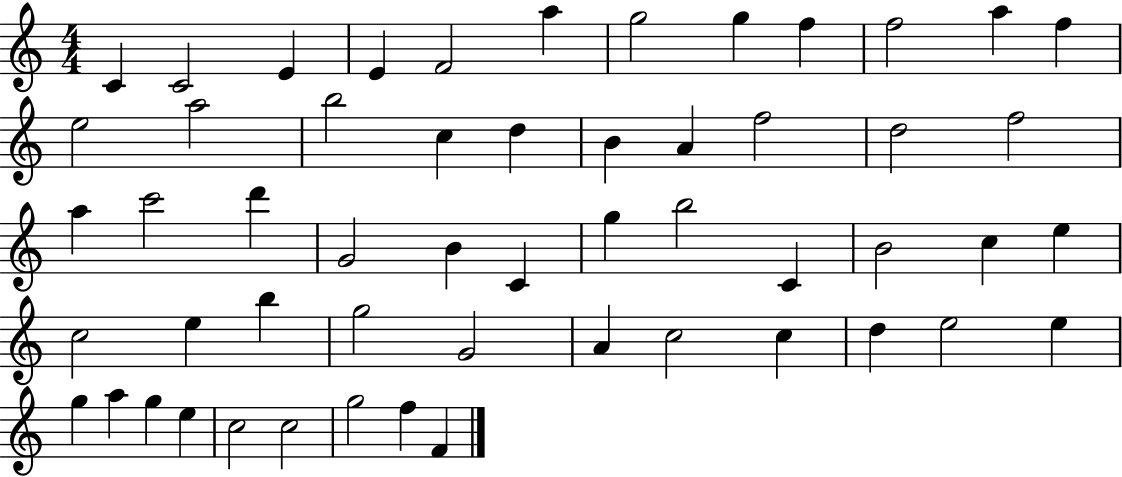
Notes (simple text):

C4/q C4/h E4/q E4/q F4/h A5/q G5/h G5/q F5/q F5/h A5/q F5/q E5/h A5/h B5/h C5/q D5/q B4/q A4/q F5/h D5/h F5/h A5/q C6/h D6/q G4/h B4/q C4/q G5/q B5/h C4/q B4/h C5/q E5/q C5/h E5/q B5/q G5/h G4/h A4/q C5/h C5/q D5/q E5/h E5/q G5/q A5/q G5/q E5/q C5/h C5/h G5/h F5/q F4/q